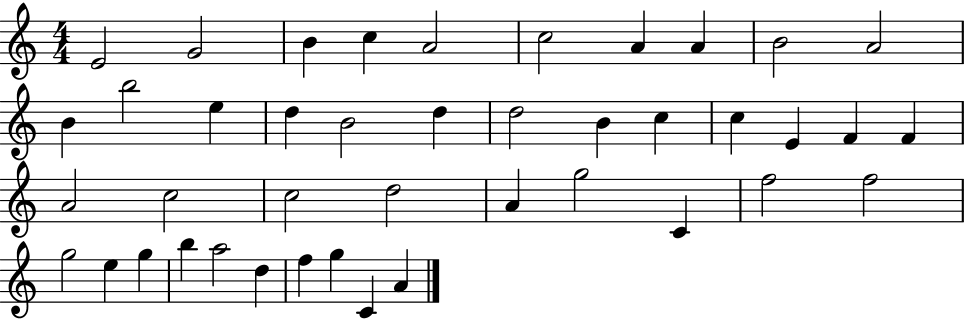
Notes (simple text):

E4/h G4/h B4/q C5/q A4/h C5/h A4/q A4/q B4/h A4/h B4/q B5/h E5/q D5/q B4/h D5/q D5/h B4/q C5/q C5/q E4/q F4/q F4/q A4/h C5/h C5/h D5/h A4/q G5/h C4/q F5/h F5/h G5/h E5/q G5/q B5/q A5/h D5/q F5/q G5/q C4/q A4/q